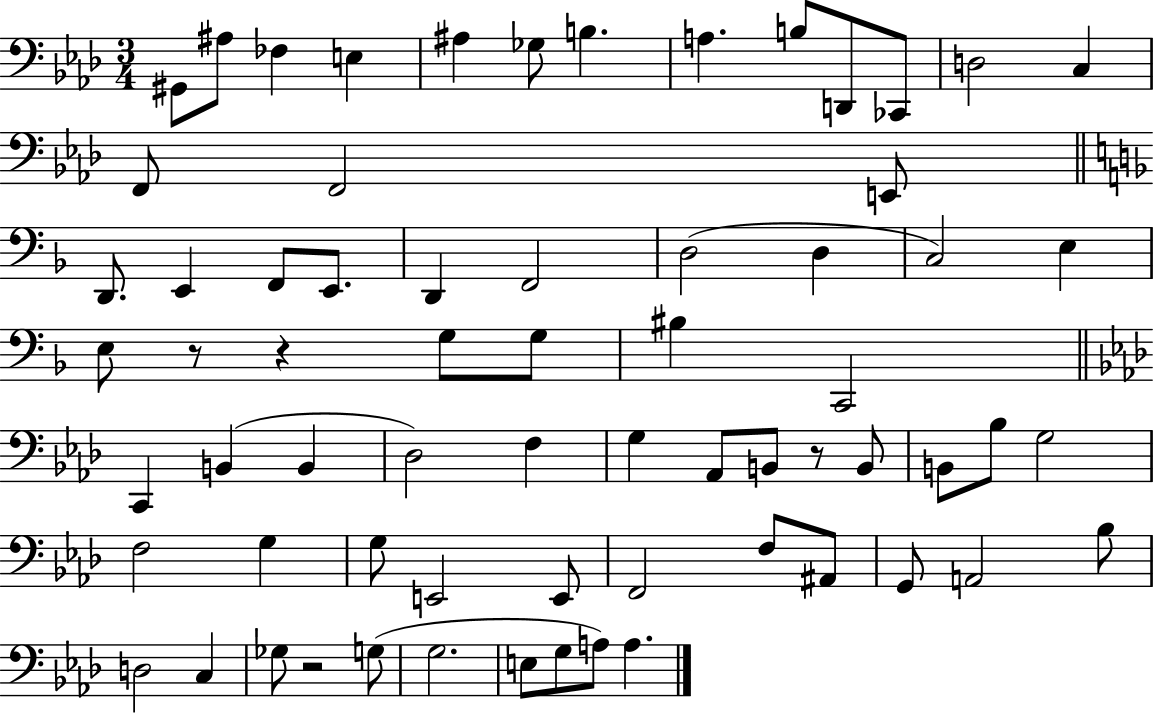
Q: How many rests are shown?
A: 4